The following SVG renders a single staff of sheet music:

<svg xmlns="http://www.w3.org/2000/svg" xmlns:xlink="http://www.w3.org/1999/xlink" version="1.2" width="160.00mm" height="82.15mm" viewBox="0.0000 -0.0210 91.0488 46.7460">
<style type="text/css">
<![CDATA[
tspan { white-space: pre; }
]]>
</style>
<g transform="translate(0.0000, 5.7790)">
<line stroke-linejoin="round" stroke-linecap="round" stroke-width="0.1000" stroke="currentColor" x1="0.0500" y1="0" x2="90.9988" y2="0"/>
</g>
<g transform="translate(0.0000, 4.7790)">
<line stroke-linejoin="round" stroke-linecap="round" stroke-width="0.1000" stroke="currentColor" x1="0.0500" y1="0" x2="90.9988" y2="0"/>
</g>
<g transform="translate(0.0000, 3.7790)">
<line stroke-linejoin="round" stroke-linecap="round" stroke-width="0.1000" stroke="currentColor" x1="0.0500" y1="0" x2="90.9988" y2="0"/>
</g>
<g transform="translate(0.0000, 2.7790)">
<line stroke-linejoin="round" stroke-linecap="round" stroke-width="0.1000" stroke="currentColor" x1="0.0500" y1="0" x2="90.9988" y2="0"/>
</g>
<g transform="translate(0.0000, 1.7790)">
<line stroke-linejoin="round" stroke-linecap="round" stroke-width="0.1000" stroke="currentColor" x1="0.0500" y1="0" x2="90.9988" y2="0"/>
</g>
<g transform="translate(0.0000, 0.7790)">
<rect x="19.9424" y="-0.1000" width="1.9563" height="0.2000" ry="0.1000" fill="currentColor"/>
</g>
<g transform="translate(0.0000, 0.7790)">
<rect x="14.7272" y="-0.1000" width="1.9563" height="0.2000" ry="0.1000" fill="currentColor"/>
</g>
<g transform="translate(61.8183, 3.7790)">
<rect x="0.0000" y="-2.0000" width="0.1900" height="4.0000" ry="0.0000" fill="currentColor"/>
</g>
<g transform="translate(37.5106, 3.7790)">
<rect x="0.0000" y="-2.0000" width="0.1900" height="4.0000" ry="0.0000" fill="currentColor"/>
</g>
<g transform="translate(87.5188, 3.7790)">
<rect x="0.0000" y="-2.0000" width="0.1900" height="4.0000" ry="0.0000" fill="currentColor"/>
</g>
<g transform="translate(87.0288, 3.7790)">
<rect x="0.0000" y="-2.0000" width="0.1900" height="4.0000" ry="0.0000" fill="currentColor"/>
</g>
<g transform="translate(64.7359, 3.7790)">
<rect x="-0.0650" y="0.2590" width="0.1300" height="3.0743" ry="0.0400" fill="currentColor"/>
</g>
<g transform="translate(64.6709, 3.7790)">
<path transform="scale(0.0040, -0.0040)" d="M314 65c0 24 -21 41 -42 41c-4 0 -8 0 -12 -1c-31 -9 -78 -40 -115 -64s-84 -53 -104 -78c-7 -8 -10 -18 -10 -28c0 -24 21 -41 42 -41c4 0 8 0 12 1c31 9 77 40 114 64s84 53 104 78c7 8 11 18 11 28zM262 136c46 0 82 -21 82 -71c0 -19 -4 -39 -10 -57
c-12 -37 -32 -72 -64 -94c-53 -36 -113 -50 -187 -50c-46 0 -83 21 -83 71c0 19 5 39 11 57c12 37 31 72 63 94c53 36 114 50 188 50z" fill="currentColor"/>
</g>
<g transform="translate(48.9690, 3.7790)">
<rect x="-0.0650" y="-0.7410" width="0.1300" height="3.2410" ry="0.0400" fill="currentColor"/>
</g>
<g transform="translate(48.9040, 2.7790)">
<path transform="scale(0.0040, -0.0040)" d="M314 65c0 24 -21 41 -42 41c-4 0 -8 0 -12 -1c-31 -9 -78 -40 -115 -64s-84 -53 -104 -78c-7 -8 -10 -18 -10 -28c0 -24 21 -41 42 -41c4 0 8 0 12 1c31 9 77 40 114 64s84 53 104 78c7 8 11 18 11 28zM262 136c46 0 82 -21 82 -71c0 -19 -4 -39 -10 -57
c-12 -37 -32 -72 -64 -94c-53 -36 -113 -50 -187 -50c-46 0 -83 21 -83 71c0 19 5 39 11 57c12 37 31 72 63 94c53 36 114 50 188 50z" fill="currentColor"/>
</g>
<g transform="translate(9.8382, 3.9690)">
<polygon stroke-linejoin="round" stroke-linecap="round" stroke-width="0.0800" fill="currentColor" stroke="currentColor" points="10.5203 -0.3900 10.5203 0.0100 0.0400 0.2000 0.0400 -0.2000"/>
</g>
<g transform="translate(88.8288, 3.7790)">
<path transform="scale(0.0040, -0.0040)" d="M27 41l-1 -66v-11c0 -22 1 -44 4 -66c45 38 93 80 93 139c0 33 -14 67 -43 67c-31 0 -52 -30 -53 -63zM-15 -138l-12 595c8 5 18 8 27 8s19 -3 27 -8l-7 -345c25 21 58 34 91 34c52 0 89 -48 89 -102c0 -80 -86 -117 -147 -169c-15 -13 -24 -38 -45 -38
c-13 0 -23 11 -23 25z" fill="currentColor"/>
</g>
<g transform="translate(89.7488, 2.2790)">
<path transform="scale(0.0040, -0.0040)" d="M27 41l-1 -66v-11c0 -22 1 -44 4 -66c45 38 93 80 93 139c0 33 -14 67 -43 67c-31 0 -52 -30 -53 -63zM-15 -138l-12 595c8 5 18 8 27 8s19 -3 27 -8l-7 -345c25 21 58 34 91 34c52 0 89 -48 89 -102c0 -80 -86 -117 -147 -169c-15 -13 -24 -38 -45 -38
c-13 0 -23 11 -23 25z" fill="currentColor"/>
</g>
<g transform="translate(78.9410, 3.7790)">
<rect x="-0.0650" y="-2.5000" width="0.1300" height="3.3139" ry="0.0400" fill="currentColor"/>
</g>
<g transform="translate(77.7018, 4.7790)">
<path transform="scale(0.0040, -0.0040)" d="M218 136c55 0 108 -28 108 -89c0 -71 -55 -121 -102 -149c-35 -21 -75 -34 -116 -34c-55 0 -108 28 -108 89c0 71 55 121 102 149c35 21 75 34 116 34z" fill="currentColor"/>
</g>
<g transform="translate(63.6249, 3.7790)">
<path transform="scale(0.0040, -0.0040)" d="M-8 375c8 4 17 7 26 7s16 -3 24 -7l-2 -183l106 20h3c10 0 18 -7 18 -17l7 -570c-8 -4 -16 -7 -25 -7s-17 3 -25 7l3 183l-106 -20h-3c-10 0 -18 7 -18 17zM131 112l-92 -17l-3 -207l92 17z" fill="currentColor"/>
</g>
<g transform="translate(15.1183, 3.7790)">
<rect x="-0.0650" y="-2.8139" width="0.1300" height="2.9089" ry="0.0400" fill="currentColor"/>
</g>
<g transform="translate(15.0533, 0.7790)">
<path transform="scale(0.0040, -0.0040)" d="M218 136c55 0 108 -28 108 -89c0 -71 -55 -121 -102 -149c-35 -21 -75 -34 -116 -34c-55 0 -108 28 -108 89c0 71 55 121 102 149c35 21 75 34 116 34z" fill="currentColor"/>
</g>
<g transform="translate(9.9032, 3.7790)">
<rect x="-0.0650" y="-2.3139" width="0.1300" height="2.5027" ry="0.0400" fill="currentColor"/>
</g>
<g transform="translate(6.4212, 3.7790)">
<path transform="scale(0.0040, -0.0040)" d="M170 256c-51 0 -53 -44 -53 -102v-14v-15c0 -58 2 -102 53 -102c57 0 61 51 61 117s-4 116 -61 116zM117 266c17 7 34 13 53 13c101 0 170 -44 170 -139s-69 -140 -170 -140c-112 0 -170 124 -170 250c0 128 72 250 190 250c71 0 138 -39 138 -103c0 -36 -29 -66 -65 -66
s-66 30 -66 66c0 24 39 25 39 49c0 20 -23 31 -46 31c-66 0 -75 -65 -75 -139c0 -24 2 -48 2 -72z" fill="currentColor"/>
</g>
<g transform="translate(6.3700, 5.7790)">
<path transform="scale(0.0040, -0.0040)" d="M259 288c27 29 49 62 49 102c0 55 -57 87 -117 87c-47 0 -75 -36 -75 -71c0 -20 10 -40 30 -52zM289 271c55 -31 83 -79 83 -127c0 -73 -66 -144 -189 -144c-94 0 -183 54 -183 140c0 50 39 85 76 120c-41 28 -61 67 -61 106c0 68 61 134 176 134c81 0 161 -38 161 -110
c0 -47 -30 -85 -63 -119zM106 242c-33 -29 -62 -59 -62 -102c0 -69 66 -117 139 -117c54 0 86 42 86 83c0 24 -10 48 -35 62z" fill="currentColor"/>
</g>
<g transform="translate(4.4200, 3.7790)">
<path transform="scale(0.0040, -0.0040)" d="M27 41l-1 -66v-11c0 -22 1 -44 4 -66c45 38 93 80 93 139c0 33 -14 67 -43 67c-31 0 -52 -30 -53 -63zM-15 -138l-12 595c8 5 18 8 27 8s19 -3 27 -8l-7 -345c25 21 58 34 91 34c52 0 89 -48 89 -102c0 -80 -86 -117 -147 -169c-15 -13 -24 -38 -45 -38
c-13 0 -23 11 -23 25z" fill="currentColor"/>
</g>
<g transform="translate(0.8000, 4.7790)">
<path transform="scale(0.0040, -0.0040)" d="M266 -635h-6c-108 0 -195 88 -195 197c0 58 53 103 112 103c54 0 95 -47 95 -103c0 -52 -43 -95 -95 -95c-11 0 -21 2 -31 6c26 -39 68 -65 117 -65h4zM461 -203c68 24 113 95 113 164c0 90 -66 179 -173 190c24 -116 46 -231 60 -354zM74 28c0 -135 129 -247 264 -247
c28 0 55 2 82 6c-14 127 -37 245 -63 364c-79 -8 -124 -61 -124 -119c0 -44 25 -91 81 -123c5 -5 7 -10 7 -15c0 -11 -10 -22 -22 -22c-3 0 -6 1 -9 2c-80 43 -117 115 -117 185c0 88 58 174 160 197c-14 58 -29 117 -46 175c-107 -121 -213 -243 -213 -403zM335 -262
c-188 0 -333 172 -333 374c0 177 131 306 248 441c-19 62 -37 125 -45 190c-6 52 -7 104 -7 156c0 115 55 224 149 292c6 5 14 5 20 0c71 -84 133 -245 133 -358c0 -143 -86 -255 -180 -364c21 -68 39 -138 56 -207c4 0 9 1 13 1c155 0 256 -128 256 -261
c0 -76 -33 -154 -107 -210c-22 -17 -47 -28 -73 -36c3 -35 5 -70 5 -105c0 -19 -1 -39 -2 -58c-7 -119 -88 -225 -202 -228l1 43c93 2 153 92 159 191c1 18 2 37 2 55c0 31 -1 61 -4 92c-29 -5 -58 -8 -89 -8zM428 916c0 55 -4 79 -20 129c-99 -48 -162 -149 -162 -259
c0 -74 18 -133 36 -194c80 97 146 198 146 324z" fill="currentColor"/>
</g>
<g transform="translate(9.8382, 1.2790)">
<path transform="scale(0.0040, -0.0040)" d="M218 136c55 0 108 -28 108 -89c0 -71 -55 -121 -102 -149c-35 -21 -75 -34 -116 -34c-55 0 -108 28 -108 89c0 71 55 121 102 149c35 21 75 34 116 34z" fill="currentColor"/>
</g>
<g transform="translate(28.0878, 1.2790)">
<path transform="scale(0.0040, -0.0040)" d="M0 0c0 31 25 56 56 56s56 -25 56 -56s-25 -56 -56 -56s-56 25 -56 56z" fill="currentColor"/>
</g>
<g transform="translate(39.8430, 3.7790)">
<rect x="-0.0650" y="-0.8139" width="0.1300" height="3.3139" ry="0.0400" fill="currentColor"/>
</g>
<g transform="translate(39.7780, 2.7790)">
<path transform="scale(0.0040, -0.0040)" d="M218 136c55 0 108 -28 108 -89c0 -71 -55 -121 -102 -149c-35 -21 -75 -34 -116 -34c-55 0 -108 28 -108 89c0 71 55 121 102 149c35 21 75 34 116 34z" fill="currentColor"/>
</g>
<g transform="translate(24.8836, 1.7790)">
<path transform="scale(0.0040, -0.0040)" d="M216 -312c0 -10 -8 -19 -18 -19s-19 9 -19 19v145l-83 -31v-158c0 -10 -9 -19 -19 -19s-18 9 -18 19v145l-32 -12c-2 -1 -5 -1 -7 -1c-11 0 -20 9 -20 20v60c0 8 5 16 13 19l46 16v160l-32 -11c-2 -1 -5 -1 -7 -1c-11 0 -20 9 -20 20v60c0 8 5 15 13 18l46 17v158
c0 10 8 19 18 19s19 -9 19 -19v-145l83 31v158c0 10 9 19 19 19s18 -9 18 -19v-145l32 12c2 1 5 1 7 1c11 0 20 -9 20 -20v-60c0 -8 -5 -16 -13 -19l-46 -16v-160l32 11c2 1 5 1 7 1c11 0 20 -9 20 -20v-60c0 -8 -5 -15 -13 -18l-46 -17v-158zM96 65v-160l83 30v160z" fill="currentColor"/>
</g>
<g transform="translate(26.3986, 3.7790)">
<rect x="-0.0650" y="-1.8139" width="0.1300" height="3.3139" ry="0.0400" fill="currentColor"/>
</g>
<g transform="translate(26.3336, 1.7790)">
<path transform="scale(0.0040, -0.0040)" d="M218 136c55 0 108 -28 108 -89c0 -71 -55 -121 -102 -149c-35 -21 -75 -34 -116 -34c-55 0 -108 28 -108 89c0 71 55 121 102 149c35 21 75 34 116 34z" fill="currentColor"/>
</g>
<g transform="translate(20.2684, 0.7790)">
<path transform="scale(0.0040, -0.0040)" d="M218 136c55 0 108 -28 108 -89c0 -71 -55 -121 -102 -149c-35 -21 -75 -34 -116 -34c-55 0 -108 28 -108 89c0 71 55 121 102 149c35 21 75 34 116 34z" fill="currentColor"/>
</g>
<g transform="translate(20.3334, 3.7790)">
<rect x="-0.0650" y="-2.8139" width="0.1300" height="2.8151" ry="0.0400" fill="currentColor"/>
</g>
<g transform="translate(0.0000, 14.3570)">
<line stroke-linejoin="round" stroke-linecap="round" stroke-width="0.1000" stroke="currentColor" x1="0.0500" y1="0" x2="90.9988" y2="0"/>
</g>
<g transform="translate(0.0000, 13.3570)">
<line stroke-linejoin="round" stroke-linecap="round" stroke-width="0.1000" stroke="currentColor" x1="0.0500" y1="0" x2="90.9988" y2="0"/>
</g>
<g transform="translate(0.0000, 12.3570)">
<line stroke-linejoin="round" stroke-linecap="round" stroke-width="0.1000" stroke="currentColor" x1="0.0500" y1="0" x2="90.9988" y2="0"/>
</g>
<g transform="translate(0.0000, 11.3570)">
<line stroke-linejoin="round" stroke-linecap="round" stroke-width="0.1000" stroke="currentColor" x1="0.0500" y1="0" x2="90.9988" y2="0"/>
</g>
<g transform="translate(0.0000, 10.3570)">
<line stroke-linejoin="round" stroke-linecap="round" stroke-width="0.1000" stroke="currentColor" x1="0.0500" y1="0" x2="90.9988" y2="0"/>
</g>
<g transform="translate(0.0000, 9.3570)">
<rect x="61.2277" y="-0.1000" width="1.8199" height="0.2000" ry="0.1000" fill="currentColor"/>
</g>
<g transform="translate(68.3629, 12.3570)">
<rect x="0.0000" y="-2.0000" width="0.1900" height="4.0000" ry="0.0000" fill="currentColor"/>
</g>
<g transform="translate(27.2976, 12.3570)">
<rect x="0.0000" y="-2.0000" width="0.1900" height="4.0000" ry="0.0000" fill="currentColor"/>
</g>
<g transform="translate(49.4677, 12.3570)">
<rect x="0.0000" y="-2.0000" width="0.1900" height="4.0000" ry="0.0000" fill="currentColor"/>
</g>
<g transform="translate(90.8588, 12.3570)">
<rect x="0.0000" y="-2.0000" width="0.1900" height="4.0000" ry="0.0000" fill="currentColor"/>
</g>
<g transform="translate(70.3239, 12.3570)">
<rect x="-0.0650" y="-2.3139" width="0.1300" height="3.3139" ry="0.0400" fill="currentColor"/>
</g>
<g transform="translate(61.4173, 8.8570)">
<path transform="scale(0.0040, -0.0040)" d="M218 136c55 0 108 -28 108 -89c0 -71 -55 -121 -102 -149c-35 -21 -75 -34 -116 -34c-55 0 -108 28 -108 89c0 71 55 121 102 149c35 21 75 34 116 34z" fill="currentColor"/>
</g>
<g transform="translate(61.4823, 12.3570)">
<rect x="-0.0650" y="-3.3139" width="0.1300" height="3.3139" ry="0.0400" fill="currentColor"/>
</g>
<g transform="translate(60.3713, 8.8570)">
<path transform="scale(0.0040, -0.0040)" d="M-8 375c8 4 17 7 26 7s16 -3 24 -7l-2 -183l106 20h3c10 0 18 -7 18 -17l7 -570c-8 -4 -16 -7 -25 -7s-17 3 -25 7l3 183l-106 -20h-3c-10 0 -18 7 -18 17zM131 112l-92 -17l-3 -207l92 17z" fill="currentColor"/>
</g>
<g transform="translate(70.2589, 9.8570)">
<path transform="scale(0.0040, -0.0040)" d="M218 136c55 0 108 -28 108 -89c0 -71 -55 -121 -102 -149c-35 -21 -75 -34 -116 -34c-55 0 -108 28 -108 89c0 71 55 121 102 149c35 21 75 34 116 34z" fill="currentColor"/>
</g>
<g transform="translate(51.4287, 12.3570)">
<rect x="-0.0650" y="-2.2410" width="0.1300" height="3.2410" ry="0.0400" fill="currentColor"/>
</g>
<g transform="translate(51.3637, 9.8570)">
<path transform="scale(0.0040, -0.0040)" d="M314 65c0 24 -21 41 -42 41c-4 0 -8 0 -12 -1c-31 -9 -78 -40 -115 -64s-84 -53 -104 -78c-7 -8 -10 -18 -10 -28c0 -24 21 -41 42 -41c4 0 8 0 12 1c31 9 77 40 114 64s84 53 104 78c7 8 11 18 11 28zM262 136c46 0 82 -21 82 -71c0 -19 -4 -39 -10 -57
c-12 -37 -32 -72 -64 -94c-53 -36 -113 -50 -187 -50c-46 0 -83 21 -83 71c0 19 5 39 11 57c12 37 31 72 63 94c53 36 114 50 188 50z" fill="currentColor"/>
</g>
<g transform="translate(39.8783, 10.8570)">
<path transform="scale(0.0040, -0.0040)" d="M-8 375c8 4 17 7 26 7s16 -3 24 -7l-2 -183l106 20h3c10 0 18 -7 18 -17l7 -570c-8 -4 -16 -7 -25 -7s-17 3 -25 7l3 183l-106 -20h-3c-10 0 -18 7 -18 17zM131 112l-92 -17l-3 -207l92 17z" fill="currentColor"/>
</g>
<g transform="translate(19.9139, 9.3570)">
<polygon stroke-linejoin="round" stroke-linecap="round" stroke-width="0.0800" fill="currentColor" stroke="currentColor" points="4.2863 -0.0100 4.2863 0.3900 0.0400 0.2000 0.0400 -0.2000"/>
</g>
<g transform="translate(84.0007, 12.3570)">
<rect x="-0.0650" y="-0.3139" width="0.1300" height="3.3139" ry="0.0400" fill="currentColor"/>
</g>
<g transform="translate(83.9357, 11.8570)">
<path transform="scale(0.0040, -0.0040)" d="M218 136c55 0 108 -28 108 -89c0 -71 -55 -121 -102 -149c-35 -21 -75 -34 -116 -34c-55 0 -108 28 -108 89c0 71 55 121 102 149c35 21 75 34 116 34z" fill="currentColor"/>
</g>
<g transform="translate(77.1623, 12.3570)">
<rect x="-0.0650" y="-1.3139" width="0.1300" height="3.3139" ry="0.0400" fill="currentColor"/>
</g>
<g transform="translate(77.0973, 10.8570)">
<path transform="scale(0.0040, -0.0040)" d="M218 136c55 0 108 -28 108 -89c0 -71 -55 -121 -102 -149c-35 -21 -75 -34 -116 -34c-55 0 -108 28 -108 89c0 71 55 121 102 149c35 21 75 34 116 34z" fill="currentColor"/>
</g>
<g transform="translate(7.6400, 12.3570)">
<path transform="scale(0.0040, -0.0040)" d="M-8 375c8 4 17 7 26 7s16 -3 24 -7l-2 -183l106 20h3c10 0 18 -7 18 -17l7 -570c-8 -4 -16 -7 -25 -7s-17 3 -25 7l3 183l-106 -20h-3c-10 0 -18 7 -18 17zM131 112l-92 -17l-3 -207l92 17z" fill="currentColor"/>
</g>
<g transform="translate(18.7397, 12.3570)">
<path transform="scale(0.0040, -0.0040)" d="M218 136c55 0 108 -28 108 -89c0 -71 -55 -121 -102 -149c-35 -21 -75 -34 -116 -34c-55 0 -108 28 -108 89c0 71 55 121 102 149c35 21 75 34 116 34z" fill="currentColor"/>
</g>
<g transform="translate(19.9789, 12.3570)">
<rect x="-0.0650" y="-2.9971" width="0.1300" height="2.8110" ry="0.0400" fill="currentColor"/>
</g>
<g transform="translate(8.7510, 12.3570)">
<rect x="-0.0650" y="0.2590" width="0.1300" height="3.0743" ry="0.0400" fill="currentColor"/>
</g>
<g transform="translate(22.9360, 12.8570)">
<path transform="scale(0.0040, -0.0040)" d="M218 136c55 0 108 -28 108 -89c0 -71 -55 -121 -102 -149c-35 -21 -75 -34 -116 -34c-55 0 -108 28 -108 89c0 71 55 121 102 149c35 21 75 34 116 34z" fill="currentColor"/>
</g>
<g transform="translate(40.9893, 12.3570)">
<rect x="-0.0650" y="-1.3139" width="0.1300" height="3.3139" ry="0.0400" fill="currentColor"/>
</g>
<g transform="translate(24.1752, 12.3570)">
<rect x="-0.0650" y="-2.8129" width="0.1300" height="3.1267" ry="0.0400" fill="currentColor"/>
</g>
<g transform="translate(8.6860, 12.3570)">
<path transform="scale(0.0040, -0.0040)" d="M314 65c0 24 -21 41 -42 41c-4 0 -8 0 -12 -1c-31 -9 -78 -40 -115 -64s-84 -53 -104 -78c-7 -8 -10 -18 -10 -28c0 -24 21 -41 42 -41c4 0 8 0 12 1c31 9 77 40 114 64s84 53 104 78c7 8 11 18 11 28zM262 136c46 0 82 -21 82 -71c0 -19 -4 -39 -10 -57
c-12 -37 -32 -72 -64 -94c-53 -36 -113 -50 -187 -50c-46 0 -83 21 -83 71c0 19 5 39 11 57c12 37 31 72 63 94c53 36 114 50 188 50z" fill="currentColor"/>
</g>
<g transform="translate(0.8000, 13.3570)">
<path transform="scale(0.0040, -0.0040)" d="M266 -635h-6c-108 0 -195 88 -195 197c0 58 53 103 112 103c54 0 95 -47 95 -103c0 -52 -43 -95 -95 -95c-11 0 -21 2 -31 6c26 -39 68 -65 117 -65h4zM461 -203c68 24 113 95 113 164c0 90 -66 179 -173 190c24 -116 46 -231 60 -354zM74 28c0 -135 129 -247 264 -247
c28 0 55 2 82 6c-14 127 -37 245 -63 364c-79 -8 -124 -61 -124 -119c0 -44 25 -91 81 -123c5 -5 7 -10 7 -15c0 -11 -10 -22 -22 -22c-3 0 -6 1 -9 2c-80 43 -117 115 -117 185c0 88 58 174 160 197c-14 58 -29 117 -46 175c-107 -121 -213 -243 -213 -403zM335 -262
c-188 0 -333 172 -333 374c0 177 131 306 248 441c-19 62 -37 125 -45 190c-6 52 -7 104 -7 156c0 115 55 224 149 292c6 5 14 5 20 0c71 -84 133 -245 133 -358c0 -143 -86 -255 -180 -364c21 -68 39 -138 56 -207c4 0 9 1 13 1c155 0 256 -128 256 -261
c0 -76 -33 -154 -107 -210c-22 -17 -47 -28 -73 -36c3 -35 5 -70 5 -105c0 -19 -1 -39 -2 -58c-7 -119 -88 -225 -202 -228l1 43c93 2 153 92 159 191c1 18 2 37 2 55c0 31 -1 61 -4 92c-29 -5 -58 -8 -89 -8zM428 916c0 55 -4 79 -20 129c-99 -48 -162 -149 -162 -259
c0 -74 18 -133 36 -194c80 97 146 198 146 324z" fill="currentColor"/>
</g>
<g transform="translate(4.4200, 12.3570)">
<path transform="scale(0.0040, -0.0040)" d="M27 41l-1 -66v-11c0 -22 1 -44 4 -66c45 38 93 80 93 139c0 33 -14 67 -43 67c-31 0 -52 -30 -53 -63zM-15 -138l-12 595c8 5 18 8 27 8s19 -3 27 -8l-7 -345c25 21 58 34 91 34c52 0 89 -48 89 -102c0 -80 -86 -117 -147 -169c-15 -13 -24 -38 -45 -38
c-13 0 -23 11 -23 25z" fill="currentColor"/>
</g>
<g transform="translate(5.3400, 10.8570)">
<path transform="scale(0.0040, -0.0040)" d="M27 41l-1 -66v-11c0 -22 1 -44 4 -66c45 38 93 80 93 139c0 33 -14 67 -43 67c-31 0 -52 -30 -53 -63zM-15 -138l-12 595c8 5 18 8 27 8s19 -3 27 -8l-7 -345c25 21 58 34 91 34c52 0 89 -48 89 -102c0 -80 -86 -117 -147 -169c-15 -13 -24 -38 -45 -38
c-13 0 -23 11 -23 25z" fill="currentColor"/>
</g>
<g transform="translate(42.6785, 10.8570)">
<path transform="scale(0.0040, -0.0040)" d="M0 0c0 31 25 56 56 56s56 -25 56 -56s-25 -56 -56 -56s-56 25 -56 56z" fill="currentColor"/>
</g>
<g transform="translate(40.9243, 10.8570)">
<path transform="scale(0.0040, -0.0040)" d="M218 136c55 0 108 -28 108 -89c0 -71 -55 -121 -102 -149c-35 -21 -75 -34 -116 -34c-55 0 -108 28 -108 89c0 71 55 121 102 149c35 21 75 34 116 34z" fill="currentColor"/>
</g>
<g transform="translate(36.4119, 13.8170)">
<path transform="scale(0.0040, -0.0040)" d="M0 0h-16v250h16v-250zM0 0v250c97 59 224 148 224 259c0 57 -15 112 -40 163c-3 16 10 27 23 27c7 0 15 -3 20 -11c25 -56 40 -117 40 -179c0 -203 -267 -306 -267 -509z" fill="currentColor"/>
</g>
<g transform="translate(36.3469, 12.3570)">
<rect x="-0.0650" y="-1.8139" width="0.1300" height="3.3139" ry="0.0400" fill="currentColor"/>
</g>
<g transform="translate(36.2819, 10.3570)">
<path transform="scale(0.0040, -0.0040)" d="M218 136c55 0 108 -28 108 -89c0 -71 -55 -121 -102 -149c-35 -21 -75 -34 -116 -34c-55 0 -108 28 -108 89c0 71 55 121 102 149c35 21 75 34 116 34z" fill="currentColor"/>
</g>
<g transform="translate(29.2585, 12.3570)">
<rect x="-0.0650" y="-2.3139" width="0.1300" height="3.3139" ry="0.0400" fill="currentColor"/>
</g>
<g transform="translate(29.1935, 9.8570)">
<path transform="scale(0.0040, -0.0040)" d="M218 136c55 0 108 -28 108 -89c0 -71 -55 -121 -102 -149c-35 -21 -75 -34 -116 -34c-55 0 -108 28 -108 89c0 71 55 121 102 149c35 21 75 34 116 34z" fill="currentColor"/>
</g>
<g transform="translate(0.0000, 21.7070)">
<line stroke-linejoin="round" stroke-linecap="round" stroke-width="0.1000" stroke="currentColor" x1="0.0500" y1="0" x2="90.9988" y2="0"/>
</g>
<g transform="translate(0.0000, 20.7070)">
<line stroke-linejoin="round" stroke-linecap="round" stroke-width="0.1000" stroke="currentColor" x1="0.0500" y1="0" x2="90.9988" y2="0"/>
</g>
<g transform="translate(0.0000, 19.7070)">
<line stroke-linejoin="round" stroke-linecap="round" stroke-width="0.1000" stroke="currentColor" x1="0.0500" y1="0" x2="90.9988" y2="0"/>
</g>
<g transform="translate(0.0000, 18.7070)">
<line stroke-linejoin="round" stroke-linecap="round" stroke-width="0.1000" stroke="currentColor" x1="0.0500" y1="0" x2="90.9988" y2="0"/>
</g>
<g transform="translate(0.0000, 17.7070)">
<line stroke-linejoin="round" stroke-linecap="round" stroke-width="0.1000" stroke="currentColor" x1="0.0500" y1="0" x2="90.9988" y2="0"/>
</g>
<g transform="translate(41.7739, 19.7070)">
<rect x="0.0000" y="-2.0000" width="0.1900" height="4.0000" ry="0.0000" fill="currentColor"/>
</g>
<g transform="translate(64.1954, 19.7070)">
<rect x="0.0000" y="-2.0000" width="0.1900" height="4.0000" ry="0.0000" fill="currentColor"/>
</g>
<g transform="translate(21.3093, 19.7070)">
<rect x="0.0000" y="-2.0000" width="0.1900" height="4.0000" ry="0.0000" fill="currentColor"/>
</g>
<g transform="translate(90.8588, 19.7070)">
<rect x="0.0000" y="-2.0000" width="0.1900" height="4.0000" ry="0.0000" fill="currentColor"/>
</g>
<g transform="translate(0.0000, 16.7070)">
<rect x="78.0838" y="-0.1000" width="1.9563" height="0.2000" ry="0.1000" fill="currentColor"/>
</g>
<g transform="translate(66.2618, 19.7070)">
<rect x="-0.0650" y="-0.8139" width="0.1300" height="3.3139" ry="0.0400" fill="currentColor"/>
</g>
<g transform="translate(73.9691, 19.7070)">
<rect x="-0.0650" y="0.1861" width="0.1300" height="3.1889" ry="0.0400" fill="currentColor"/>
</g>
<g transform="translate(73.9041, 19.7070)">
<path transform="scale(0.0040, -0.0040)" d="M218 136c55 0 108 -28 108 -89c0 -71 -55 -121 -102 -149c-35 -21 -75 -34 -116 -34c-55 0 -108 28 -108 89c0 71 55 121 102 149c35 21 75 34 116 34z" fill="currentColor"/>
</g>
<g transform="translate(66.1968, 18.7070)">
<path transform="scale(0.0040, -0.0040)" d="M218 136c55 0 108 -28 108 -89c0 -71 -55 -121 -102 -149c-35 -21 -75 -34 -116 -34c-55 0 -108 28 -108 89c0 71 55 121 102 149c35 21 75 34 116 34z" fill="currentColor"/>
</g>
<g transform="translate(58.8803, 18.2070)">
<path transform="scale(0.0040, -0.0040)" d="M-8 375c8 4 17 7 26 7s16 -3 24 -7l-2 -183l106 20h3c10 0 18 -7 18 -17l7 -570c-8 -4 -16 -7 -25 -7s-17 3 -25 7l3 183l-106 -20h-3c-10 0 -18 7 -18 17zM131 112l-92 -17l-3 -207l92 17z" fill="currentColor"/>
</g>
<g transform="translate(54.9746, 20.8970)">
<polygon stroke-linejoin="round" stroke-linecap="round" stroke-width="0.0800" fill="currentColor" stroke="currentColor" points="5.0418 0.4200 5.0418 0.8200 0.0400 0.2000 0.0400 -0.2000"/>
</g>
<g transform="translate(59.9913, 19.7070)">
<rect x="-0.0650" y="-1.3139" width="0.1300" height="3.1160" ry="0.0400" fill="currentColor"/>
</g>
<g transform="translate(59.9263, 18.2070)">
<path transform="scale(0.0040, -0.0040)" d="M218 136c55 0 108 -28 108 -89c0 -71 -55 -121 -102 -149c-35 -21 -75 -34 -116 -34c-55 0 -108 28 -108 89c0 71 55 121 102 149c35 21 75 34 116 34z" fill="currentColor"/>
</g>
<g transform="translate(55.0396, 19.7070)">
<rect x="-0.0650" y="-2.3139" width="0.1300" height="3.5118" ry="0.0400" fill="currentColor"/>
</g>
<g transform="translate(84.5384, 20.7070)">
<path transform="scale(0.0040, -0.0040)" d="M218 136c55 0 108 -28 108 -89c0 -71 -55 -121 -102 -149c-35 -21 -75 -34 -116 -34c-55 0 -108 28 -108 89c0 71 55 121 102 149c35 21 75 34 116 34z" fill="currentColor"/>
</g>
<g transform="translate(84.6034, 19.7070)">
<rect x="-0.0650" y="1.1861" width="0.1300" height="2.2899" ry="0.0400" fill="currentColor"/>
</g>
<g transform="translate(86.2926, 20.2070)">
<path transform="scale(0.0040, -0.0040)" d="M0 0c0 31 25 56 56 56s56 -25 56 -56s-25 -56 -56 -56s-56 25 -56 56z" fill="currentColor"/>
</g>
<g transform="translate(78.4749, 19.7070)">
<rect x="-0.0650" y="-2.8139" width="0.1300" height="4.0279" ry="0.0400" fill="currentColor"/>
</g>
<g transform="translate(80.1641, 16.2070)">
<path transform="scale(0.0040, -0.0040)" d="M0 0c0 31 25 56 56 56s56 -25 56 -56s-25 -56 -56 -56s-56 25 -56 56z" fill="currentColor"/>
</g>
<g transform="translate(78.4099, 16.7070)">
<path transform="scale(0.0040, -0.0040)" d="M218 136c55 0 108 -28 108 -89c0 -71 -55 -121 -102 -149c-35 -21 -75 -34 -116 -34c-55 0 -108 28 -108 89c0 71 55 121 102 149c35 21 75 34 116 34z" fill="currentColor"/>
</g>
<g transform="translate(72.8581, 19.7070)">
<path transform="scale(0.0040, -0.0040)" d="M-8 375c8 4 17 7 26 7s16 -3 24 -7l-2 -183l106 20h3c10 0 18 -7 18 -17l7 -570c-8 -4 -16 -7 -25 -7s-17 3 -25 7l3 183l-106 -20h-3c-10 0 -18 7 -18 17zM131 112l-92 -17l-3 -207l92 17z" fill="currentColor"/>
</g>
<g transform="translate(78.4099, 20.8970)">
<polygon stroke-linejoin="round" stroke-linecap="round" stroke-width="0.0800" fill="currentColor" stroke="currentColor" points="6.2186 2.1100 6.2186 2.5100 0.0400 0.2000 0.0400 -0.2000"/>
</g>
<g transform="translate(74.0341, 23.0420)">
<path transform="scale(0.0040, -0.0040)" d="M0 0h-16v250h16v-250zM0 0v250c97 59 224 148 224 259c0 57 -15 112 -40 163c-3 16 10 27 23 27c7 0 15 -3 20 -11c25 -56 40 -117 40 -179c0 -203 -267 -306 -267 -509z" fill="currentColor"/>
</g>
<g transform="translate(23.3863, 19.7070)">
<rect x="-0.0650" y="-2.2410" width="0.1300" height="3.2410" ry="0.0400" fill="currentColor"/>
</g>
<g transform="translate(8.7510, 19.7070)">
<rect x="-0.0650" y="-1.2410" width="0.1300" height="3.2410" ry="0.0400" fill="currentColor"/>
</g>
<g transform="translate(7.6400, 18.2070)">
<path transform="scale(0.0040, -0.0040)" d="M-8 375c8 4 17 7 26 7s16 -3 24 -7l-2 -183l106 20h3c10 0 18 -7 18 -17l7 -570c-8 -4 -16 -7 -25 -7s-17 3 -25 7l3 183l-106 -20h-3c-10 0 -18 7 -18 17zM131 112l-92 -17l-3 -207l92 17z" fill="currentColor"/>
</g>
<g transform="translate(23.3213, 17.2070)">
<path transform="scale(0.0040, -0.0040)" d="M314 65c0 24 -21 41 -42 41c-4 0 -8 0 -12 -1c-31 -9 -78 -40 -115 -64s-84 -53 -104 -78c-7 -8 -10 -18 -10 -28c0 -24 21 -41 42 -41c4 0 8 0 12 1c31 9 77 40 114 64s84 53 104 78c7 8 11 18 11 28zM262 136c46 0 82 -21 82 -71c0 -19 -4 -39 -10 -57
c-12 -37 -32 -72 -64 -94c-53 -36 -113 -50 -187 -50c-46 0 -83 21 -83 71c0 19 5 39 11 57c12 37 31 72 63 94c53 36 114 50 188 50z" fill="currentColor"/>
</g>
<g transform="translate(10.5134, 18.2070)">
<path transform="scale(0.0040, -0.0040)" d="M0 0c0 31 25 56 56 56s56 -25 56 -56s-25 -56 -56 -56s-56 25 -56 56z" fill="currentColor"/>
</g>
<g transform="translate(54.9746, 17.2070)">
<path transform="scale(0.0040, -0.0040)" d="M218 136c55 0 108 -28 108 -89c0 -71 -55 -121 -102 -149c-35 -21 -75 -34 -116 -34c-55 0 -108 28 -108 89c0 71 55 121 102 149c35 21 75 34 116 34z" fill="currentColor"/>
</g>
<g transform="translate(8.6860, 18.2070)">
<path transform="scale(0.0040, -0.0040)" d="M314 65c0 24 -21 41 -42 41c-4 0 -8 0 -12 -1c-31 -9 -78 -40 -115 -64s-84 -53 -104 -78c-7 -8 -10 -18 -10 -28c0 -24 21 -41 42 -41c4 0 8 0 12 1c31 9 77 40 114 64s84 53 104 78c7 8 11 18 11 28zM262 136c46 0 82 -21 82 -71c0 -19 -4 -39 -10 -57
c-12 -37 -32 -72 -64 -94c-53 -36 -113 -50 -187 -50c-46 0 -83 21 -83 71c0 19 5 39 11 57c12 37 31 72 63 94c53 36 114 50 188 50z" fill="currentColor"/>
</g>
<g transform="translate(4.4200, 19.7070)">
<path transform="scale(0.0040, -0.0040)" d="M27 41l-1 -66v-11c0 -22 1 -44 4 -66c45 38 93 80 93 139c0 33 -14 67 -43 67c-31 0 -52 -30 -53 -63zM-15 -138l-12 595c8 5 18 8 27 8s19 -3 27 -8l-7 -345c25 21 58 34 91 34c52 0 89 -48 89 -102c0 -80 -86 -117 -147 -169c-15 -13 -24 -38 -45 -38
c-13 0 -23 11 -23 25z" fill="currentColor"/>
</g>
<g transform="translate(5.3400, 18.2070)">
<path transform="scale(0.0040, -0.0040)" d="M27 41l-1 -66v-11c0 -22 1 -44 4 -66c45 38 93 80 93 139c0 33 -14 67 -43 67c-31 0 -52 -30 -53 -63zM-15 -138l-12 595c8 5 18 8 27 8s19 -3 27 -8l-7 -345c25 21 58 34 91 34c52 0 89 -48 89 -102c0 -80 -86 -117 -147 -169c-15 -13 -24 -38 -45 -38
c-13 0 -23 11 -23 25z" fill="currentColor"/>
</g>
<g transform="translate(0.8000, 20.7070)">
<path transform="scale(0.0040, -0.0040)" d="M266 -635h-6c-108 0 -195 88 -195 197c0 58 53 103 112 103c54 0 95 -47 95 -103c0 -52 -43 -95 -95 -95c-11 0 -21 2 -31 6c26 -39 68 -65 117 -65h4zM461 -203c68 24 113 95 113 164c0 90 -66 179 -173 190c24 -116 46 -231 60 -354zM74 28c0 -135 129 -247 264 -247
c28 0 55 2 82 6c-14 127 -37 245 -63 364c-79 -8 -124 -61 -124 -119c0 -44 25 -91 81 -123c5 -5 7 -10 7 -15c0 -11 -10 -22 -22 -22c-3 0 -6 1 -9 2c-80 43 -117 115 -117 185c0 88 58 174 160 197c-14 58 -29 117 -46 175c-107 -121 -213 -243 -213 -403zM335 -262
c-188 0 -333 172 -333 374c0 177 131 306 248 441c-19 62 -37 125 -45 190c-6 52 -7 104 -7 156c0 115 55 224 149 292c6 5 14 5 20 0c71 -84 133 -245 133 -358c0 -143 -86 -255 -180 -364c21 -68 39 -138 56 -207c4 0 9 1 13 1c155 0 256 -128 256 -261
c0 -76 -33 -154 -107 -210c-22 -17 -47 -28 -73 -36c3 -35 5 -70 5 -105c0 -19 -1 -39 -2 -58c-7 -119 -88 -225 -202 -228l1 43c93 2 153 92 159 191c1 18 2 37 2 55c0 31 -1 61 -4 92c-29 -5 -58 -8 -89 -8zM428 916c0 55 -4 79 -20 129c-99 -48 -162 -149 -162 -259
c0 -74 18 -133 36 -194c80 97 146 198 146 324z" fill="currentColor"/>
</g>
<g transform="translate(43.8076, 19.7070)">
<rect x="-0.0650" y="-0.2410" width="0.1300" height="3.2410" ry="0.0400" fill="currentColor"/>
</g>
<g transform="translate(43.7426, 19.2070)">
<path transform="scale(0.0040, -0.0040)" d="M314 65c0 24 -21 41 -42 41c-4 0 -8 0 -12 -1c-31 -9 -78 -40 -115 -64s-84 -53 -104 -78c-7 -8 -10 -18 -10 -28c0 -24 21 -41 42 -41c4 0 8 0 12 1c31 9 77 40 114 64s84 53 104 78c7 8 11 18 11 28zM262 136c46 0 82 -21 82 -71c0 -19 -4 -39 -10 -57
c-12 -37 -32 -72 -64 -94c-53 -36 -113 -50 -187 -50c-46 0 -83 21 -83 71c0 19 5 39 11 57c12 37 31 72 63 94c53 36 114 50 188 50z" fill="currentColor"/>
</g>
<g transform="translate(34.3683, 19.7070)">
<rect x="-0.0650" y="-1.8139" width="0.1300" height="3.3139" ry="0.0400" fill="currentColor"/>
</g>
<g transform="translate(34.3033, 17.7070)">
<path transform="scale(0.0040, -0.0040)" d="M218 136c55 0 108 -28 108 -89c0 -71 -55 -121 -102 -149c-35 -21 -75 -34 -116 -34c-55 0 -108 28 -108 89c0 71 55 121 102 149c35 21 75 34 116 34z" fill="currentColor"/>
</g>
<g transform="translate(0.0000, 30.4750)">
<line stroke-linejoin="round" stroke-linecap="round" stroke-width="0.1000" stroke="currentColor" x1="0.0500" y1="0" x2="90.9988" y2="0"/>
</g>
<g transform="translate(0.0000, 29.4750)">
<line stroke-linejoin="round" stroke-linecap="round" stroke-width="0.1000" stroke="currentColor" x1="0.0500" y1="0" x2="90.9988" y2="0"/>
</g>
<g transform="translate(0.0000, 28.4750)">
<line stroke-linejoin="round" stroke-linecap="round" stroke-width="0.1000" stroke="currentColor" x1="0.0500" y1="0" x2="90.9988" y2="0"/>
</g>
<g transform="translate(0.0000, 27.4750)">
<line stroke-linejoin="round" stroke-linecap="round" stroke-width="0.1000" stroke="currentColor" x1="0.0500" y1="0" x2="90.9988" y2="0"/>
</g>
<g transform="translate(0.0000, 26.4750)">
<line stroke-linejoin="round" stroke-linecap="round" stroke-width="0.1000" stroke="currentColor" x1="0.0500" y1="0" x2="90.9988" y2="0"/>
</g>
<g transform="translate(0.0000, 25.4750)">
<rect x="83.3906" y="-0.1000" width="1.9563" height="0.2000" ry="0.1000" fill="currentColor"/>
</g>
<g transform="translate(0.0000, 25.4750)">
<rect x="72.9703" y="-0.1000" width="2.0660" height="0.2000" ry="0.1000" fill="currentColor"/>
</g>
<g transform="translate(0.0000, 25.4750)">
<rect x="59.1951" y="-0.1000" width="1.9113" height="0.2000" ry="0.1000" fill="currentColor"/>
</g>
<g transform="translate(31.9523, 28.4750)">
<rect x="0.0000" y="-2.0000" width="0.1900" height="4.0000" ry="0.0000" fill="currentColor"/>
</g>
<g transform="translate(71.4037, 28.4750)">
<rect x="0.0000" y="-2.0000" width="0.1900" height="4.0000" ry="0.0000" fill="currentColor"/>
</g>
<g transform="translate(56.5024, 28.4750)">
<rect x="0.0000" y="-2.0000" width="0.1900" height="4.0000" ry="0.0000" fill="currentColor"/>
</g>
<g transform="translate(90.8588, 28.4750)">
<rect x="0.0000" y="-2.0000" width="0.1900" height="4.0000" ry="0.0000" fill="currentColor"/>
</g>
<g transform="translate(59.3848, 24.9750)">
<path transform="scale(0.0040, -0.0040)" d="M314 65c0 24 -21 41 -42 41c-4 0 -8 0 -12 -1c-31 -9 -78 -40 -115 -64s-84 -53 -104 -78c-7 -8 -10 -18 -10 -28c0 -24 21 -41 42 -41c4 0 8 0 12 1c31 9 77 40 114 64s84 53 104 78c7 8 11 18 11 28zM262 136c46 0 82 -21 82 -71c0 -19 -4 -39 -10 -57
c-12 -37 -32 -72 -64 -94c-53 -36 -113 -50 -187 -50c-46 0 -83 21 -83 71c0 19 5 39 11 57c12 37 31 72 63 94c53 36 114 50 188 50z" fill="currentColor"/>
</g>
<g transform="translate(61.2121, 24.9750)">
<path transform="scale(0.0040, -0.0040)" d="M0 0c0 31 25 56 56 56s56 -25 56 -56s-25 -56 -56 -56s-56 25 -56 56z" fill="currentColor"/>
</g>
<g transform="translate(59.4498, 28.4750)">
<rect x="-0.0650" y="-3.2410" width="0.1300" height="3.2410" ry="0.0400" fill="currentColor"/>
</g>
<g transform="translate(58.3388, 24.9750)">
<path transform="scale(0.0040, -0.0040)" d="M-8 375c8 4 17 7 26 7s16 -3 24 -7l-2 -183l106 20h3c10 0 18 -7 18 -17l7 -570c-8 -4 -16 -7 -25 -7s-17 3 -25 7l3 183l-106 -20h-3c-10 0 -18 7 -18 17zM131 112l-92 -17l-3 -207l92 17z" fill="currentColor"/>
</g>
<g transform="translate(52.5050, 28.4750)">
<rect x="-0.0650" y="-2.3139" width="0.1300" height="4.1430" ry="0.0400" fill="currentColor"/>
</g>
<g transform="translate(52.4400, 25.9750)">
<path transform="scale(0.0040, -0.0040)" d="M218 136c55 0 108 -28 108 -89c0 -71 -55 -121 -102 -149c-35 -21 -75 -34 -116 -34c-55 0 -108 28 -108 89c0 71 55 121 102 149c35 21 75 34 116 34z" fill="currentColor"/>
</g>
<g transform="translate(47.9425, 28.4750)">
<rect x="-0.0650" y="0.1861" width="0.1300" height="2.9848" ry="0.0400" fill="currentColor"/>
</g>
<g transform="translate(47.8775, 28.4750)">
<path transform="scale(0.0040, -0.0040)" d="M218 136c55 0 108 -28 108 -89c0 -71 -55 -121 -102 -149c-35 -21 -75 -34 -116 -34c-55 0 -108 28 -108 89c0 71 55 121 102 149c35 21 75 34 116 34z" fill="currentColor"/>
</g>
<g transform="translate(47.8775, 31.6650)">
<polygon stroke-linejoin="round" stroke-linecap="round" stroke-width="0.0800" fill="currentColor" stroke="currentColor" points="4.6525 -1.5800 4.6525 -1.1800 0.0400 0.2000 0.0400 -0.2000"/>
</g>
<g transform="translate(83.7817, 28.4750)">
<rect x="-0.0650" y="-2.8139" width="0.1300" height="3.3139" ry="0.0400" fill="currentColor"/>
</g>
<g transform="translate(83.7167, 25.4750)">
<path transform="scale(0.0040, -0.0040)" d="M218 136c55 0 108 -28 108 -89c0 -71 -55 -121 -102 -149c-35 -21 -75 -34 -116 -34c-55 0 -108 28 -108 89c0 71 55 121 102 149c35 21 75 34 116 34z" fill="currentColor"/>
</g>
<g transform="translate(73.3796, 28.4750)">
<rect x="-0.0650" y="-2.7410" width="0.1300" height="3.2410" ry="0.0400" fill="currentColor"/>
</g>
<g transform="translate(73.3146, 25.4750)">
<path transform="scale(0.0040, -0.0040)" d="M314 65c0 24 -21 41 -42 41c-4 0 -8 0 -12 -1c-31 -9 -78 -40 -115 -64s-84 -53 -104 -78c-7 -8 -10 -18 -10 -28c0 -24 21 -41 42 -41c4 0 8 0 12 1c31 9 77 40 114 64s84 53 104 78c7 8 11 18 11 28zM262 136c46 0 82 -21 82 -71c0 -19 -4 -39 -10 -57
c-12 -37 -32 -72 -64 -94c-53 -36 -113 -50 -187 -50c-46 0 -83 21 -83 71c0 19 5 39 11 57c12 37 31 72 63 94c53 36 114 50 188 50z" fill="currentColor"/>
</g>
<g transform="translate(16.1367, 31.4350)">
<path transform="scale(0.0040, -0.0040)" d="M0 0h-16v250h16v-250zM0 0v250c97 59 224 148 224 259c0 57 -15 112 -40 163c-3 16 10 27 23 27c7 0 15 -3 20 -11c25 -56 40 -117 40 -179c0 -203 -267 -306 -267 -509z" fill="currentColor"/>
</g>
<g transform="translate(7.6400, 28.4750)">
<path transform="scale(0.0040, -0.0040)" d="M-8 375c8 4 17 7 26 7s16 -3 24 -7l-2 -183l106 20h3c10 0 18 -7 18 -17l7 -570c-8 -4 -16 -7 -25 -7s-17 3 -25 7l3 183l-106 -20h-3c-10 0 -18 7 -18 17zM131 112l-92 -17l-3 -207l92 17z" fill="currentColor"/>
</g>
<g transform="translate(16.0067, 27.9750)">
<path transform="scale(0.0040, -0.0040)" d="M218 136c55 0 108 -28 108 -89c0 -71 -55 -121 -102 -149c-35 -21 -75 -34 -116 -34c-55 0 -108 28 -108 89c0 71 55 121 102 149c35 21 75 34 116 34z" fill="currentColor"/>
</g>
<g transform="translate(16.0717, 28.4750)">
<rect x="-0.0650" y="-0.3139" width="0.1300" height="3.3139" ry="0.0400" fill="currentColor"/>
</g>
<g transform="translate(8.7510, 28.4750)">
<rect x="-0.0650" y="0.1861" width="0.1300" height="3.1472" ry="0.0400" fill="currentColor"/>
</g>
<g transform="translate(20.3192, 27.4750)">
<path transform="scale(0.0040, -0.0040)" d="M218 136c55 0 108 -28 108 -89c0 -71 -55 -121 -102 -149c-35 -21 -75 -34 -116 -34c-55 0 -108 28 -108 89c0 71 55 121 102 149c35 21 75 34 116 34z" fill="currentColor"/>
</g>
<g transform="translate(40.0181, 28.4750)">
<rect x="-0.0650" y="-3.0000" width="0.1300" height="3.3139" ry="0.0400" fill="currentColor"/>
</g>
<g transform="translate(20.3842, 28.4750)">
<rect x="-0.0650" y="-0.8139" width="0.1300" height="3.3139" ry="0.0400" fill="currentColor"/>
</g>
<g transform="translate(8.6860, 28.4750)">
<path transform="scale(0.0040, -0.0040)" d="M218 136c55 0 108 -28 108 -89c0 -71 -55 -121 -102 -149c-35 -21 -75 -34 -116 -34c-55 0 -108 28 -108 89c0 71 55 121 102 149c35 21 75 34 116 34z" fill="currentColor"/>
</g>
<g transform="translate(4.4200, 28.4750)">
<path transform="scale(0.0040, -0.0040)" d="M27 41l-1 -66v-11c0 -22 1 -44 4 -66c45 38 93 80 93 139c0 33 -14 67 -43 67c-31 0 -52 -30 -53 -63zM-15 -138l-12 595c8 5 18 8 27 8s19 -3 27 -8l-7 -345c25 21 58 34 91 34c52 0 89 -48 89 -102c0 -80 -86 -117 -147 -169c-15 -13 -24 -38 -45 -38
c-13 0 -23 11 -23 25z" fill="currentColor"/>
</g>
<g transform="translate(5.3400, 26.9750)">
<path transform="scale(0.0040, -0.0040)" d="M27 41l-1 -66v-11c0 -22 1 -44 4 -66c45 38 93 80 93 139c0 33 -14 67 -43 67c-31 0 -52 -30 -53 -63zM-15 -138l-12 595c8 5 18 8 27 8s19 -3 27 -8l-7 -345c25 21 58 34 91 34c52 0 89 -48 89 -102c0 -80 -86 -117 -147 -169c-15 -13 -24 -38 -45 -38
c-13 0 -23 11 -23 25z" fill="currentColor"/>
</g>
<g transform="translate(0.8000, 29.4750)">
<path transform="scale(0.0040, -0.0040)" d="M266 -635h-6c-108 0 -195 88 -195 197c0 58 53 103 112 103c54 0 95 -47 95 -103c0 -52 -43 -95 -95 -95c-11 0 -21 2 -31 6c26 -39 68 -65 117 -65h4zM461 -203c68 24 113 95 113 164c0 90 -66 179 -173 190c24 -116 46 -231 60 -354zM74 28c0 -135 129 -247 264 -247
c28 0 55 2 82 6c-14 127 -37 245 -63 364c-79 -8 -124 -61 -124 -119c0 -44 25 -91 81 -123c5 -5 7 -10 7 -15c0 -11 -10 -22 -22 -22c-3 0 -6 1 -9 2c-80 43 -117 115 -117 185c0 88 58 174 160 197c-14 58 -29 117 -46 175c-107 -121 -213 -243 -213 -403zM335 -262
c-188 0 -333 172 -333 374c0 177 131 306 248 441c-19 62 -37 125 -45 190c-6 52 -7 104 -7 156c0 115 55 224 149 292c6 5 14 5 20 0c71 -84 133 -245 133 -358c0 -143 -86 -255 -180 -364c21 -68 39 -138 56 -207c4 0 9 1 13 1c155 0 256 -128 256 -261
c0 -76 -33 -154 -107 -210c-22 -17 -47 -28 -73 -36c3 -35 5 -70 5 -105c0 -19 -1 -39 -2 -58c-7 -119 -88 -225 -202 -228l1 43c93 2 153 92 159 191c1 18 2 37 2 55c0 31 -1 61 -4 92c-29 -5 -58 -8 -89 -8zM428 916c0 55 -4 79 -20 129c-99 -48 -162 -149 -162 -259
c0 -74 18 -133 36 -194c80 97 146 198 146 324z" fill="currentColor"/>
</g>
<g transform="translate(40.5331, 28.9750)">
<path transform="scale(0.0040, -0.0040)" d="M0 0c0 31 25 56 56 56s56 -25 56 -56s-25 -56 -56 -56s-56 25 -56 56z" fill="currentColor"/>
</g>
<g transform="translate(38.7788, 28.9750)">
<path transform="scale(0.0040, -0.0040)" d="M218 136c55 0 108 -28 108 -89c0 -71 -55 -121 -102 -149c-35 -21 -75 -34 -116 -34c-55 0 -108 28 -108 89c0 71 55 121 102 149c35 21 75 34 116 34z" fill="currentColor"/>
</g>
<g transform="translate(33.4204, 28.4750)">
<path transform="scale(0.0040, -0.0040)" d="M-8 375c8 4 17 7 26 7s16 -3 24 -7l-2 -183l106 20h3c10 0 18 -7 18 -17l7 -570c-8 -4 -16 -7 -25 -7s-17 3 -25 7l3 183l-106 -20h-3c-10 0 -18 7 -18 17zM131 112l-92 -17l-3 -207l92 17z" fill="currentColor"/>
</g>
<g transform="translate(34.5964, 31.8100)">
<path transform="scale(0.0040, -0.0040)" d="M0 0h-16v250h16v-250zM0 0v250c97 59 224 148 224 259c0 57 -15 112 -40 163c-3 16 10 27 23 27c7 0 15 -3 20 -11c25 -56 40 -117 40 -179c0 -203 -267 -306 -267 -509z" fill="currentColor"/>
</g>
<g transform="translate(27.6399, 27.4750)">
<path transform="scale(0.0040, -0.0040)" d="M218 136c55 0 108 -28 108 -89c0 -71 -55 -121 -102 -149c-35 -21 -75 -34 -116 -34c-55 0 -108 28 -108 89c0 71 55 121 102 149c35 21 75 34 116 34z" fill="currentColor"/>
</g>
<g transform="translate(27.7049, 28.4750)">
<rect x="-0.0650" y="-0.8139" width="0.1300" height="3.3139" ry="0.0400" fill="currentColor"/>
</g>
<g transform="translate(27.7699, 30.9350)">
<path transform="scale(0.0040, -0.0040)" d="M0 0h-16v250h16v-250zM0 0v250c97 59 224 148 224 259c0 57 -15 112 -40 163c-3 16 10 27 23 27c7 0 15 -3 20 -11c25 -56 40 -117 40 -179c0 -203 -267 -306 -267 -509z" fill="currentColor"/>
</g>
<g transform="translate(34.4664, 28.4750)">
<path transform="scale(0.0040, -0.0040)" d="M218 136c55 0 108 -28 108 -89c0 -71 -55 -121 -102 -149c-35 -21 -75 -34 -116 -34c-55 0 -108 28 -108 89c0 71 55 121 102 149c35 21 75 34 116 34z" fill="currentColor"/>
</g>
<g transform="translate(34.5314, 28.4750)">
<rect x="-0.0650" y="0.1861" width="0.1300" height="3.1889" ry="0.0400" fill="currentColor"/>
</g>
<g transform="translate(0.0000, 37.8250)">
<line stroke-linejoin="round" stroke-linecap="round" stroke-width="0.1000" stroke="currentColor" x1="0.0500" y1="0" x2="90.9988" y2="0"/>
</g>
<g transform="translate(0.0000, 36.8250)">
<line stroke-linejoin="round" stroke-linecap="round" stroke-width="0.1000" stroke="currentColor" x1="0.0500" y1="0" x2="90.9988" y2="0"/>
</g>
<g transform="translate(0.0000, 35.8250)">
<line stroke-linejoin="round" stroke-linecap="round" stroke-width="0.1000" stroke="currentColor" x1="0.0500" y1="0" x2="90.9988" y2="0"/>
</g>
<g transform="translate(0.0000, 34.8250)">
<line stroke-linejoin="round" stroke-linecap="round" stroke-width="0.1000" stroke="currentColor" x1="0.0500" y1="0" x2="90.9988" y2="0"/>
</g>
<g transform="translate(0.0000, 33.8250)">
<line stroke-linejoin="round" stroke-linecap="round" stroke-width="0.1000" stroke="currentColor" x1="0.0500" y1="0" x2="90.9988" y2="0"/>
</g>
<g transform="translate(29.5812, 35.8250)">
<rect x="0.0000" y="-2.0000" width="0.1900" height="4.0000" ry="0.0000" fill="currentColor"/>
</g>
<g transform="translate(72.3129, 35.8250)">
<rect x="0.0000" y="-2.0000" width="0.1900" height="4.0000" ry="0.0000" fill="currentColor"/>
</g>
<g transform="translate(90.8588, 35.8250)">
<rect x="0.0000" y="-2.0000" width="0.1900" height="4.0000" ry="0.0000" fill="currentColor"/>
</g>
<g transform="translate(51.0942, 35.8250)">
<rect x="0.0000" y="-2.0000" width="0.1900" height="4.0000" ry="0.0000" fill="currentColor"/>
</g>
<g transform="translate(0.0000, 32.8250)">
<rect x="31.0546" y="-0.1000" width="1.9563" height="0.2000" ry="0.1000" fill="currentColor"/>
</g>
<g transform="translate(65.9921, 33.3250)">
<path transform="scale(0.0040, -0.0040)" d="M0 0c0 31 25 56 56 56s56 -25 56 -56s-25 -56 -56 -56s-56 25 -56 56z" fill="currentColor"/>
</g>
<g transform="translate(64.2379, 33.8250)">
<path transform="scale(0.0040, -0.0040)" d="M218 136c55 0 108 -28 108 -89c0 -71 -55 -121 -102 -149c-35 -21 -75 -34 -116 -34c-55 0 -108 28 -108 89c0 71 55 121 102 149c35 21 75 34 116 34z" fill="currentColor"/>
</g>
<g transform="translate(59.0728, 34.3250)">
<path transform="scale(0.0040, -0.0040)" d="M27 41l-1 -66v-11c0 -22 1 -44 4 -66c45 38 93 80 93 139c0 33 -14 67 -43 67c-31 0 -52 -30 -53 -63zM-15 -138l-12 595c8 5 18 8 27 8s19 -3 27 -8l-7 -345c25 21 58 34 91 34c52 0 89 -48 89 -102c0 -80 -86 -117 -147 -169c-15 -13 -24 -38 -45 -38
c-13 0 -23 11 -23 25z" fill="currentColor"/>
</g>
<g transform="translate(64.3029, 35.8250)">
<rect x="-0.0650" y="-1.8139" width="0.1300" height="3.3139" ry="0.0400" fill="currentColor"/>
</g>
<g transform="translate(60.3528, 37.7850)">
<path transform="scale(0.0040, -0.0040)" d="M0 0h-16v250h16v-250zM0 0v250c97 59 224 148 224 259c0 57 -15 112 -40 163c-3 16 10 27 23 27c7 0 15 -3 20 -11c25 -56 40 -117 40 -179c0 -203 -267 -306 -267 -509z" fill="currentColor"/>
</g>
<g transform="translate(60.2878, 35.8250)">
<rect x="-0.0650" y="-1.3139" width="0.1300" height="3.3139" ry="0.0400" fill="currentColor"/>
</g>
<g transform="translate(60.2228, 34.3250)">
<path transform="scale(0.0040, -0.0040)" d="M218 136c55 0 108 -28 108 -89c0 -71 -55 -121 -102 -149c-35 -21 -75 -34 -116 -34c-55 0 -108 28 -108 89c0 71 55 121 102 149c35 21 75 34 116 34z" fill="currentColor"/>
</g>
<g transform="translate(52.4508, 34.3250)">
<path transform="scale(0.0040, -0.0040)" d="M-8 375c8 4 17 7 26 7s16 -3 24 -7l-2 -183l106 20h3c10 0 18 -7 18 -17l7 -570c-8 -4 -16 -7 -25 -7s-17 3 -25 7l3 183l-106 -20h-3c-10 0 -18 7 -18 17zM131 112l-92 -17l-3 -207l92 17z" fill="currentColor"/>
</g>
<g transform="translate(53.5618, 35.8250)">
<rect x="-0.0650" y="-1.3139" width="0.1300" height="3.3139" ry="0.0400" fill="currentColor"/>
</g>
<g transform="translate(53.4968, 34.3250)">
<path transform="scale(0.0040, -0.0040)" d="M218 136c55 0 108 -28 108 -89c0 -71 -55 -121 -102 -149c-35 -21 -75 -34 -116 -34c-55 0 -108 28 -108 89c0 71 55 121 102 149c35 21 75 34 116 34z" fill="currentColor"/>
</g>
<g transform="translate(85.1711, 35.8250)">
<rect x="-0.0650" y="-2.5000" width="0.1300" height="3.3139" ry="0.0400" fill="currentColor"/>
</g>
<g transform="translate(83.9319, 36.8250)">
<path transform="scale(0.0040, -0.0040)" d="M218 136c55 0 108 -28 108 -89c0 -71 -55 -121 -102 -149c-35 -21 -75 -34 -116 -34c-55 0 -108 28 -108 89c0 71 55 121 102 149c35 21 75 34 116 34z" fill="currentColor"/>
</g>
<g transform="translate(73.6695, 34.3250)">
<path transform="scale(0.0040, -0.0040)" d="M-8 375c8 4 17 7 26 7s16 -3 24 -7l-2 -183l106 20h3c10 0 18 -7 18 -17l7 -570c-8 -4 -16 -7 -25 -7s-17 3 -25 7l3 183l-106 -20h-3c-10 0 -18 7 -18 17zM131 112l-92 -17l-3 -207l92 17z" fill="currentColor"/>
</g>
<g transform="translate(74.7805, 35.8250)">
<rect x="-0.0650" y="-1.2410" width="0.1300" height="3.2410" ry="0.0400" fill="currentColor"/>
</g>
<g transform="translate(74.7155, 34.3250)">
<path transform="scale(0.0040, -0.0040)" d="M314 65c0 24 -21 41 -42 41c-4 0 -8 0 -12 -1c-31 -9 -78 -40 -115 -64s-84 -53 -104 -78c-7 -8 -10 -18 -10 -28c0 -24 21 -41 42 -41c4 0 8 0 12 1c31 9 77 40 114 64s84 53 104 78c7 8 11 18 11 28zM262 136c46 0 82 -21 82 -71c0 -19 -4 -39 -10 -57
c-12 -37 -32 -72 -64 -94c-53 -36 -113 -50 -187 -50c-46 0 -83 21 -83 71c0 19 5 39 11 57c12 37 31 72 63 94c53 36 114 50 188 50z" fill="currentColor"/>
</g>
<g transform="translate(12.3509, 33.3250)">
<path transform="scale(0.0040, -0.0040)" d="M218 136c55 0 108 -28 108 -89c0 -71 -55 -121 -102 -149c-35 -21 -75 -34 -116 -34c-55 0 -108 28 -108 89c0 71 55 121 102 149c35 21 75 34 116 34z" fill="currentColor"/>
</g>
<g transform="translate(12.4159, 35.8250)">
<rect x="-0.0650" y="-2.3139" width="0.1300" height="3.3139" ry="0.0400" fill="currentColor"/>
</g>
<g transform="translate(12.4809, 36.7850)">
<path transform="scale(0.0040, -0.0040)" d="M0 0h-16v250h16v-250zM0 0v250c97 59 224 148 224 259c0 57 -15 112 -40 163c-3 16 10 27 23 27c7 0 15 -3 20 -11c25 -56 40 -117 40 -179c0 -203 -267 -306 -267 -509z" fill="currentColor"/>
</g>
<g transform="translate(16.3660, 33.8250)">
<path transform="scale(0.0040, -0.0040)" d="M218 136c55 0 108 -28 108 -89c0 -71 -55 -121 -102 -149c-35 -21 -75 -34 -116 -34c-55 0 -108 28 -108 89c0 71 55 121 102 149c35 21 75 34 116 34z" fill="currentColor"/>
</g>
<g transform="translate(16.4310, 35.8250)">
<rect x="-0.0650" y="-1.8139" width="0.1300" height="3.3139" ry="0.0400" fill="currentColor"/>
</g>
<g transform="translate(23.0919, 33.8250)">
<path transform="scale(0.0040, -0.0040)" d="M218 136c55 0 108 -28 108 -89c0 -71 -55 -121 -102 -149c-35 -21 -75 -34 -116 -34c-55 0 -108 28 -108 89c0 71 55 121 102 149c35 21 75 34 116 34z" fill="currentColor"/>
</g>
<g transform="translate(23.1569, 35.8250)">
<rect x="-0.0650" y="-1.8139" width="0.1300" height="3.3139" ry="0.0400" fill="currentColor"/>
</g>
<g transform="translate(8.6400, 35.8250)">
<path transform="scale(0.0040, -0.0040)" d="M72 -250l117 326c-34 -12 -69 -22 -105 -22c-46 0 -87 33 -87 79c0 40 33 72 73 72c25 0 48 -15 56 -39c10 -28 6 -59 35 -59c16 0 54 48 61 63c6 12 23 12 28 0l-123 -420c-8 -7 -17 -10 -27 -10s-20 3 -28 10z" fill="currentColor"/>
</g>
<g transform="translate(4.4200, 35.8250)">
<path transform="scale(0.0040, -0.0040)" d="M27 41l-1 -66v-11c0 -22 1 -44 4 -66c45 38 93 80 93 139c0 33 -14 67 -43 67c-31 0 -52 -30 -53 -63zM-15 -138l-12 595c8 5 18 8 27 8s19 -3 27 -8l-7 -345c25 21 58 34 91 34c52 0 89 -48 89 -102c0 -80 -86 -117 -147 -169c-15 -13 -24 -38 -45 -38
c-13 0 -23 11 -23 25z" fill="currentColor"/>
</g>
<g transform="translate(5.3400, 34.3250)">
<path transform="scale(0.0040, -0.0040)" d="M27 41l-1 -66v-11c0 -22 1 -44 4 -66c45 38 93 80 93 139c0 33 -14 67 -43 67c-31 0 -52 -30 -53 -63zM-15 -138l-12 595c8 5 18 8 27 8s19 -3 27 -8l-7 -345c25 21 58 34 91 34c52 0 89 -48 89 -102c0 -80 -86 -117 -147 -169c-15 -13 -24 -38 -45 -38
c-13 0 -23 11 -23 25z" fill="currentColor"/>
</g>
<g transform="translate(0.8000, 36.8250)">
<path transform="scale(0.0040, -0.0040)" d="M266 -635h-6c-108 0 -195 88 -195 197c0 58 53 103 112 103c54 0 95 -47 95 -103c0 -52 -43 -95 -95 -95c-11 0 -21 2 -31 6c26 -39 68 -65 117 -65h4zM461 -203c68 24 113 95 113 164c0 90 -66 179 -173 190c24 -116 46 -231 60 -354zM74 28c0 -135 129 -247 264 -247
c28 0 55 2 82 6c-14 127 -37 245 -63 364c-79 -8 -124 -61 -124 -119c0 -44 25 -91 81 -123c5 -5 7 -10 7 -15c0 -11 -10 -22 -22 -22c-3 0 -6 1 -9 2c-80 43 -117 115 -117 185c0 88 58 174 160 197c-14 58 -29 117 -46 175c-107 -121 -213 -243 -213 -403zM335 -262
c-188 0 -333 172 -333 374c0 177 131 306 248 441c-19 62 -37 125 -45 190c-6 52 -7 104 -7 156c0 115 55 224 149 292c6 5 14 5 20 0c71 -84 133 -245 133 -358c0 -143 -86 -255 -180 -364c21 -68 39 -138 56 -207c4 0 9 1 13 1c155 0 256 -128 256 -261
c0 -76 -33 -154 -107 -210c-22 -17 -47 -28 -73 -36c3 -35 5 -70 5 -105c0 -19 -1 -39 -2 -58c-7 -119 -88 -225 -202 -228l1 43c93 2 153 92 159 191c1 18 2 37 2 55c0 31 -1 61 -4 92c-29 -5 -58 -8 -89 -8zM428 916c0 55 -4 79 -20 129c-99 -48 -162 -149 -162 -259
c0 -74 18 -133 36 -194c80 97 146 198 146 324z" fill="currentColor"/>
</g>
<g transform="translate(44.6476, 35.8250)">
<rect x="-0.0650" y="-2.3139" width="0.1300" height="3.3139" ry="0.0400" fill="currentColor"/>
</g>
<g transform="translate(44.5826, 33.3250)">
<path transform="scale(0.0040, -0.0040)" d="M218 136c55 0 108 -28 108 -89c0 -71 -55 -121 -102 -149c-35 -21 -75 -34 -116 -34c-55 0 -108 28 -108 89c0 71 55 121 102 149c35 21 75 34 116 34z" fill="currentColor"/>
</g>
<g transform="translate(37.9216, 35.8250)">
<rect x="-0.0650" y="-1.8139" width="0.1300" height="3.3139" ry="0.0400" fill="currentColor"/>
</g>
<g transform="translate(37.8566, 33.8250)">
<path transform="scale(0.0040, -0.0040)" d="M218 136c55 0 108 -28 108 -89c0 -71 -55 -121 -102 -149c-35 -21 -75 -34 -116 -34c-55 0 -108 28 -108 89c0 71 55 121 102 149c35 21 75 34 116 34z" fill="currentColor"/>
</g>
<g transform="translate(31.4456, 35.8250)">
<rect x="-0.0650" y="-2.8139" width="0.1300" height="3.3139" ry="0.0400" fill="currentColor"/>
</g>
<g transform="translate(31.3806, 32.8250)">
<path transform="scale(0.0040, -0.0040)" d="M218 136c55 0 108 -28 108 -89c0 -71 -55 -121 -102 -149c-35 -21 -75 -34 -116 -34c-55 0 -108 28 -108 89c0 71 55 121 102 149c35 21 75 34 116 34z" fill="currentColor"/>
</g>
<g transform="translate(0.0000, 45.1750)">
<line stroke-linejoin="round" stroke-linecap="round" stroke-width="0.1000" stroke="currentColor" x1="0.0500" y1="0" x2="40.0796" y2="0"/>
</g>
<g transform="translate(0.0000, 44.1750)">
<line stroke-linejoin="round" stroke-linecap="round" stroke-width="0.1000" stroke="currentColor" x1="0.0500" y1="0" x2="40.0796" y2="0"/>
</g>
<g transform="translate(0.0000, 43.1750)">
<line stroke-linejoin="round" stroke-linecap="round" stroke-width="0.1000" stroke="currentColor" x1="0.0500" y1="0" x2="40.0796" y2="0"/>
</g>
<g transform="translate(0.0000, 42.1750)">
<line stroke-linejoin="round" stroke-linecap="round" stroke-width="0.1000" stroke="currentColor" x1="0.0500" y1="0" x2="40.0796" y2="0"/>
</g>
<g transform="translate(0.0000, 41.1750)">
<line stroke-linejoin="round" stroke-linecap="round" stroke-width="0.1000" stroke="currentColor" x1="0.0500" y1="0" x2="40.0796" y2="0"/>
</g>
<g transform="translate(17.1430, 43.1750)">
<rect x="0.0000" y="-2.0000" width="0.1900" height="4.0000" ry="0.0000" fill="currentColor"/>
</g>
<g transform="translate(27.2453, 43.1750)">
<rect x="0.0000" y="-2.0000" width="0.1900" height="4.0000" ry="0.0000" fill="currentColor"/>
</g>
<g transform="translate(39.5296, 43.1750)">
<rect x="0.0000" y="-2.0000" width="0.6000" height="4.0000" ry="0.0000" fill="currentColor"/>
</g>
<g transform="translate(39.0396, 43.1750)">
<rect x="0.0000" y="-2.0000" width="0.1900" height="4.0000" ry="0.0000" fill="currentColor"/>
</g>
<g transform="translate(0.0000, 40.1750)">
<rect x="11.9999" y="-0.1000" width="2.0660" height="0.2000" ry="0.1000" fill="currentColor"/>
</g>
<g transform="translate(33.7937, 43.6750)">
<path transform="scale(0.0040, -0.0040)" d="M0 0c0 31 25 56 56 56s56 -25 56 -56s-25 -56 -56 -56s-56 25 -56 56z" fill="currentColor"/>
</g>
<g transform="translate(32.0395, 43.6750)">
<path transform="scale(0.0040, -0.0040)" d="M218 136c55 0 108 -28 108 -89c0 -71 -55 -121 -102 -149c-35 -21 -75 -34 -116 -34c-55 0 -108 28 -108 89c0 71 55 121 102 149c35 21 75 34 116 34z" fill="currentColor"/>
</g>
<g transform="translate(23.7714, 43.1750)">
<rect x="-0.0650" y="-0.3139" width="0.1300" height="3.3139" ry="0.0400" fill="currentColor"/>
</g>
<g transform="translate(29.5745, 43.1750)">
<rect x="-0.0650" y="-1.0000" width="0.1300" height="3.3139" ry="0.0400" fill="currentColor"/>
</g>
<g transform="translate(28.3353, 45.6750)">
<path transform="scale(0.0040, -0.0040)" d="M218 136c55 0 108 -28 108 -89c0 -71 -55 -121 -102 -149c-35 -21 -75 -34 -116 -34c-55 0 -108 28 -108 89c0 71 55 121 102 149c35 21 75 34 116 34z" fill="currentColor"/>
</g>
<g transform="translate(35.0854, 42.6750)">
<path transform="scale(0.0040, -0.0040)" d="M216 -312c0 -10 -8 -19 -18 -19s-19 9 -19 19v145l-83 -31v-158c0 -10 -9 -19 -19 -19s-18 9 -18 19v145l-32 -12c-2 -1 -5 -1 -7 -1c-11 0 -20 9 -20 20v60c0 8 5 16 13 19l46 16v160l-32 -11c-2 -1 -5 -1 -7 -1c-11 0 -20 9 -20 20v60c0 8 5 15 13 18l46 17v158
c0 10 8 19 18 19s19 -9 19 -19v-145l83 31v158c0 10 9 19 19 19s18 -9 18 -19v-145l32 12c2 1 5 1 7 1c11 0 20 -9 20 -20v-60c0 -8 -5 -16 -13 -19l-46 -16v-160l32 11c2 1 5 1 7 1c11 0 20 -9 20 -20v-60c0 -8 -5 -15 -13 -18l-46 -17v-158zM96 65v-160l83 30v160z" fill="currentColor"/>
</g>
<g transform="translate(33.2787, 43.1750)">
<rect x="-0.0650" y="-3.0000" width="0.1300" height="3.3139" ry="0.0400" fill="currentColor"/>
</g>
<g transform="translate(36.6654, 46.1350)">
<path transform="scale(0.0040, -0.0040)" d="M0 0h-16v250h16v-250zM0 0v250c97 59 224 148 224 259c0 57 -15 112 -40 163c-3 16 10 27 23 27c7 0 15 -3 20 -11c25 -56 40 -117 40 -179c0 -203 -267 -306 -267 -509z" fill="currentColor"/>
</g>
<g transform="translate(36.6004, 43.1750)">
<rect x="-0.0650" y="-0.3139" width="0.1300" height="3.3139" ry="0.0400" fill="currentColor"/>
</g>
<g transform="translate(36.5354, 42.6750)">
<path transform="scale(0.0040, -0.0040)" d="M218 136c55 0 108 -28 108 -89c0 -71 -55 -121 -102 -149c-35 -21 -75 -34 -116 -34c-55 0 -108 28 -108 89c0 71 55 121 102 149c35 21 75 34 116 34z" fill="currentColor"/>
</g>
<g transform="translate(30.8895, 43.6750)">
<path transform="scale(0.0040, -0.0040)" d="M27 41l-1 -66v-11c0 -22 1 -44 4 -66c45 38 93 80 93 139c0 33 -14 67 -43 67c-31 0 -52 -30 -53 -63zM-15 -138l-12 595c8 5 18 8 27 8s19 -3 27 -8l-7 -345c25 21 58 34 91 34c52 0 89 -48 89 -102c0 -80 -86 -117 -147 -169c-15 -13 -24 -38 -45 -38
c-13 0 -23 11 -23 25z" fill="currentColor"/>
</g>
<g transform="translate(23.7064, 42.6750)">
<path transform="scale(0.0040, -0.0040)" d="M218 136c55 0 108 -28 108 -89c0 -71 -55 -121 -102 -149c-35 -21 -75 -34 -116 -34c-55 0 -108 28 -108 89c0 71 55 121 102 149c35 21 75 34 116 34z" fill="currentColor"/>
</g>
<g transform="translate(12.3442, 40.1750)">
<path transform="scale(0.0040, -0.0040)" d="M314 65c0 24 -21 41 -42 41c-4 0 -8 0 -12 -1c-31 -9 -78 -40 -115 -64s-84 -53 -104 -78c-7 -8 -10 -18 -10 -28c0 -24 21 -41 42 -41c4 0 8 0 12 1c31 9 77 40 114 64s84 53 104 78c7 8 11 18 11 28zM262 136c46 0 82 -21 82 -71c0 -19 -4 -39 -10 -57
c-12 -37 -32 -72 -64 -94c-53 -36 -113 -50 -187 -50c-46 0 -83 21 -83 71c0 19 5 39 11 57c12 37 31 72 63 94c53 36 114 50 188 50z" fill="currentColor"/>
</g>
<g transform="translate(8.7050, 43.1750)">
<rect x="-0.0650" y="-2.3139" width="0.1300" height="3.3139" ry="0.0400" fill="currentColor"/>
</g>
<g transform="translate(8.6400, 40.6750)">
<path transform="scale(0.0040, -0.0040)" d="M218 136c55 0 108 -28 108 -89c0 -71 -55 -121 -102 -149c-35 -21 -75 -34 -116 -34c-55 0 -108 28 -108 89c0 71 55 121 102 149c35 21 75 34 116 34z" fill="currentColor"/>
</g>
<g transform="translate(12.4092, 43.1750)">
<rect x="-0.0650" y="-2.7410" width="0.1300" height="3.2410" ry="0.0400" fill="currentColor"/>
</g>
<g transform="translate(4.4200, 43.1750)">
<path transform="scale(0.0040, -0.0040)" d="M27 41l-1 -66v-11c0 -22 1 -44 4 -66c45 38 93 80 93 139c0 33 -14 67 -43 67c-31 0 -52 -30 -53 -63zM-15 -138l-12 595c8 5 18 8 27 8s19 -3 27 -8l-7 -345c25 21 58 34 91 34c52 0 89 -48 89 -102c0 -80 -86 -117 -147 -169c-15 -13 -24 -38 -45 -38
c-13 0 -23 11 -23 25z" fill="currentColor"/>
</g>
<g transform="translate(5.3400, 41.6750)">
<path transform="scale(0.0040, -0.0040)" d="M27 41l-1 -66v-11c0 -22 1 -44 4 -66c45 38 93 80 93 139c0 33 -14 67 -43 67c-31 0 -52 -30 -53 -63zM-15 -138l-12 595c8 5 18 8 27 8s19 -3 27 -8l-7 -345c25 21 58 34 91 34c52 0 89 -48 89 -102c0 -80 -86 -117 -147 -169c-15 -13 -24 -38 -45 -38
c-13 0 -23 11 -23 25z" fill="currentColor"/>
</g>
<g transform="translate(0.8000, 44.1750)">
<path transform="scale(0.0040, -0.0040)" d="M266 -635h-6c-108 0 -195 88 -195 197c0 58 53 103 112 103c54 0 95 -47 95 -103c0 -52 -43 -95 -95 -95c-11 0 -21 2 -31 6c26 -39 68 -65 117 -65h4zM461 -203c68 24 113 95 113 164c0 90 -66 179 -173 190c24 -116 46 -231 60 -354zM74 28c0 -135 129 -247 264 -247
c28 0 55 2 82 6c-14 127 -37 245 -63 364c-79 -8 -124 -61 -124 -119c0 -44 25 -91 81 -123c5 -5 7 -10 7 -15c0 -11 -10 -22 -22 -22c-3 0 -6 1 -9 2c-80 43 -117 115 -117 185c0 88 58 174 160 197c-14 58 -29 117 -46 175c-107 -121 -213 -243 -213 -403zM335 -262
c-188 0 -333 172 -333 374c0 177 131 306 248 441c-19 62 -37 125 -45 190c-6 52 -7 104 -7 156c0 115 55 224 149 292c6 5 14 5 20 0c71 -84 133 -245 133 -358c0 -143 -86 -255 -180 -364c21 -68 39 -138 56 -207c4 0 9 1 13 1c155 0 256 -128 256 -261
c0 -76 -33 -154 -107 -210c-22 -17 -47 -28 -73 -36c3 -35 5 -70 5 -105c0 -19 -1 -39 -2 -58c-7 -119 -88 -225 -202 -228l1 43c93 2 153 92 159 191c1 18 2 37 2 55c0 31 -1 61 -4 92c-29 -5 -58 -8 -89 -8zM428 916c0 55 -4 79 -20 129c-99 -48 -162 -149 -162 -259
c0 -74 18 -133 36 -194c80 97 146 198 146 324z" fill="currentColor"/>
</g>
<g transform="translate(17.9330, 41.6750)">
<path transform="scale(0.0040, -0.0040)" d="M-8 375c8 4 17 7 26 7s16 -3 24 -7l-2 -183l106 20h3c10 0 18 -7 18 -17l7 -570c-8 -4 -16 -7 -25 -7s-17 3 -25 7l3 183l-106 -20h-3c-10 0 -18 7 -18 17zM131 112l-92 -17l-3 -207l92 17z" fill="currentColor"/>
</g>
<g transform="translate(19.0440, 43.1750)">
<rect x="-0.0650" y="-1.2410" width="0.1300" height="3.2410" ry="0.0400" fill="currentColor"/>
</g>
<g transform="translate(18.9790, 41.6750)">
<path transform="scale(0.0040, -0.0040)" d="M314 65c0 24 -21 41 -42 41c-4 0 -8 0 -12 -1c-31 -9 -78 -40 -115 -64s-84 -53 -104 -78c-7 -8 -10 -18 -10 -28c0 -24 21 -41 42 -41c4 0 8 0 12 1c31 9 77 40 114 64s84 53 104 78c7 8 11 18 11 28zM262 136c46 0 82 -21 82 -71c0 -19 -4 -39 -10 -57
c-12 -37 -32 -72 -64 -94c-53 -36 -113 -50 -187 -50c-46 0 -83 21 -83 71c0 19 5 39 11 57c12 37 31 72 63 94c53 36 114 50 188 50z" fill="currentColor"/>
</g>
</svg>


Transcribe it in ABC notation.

X:1
T:
M:6/8
L:1/8
K:F
g a a ^f3 | d2 d4 | =B4 G2 ||
K:Gm
=B4 =B A | g2 f =e3 | g4 =b2 | g2 e2 c2 |
=e6 | g4 f2 | c4 g =e | d2 =B a3/2 G3/2 |
=B2 c d2 d | =B A3 =B g | =b6 | a4 a2 |
z g f2 f2 | a2 f2 g2 | =e2 _e f3 | =e4 G2 |
g2 a4 | =e4 c2 | D2 _A3 ^c |]